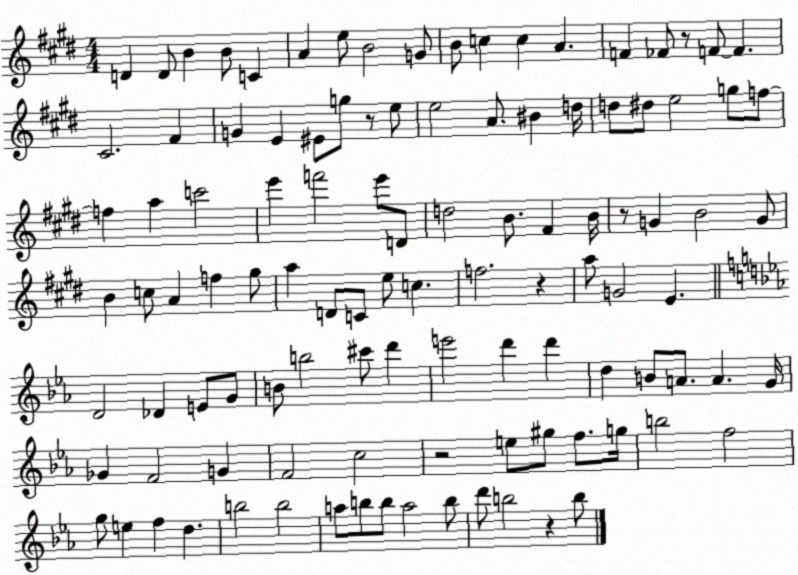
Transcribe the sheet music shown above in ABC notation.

X:1
T:
M:4/4
L:1/8
K:E
=D2 =D B2 B =C2 | A2 e B4 =G | B =c2 =c2 A3 | =F2 _F z =F- =F3 |
C6 F2 | =G2 E2 ^E =g z =e | e4 A3/2 ^B2 =d/2 | =d ^d e4 =g =f- |
=f2 a2 =c'4 | e'2 =f'4 e' =D | =d4 B3/2 F2 B/2 | z =G2 B4 =G |
B2 =c A2 =f2 g | a2 =D =C e =c3 | =f6 z2 | a =G4 E3 ||
K:Eb
D4 _D2 =E G | =B =b4 ^c' d'2 | =e'4 d'2 d'2 | d2 =B =A3/2 =A3 G/2 |
_G2 F4 =G2 | F4 c4 | z4 =e ^g f3/2 =g/2 | =b4 f4 |
g =e2 f2 d3 | =b4 =b4 | =a =b =b =a4 =b | d' =b4 z2 =b |]